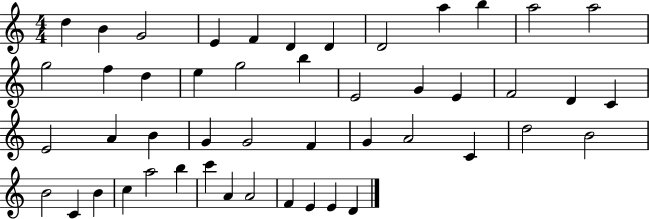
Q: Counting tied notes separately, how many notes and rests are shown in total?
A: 48